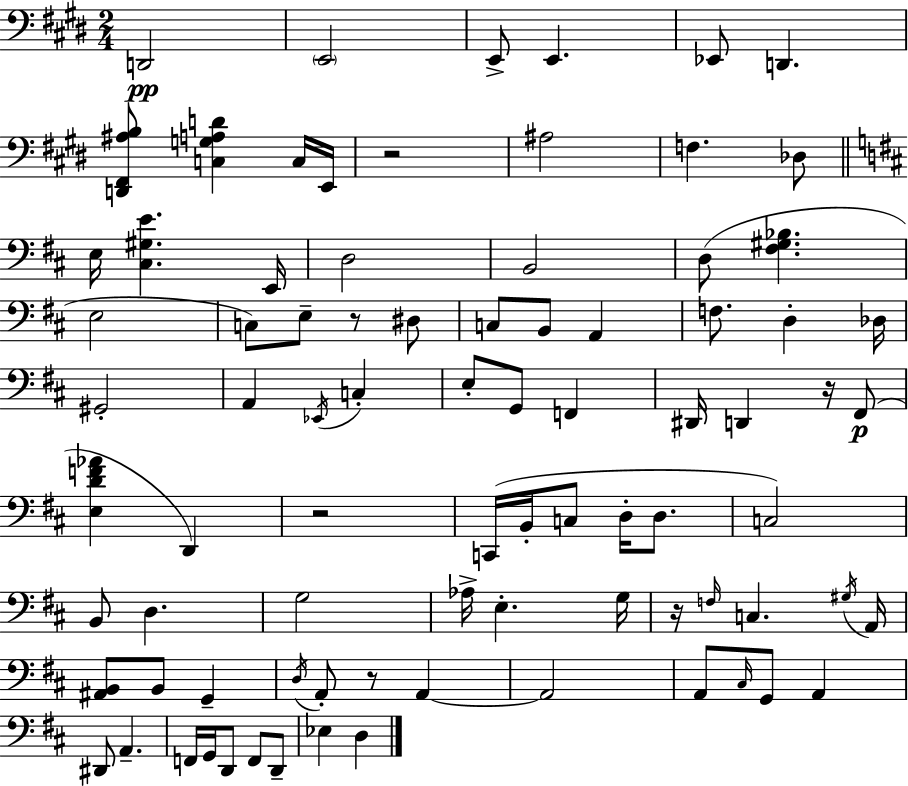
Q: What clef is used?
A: bass